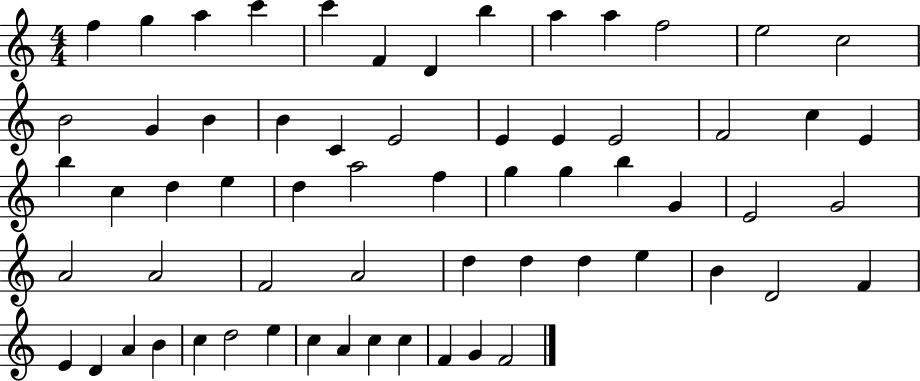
F5/q G5/q A5/q C6/q C6/q F4/q D4/q B5/q A5/q A5/q F5/h E5/h C5/h B4/h G4/q B4/q B4/q C4/q E4/h E4/q E4/q E4/h F4/h C5/q E4/q B5/q C5/q D5/q E5/q D5/q A5/h F5/q G5/q G5/q B5/q G4/q E4/h G4/h A4/h A4/h F4/h A4/h D5/q D5/q D5/q E5/q B4/q D4/h F4/q E4/q D4/q A4/q B4/q C5/q D5/h E5/q C5/q A4/q C5/q C5/q F4/q G4/q F4/h